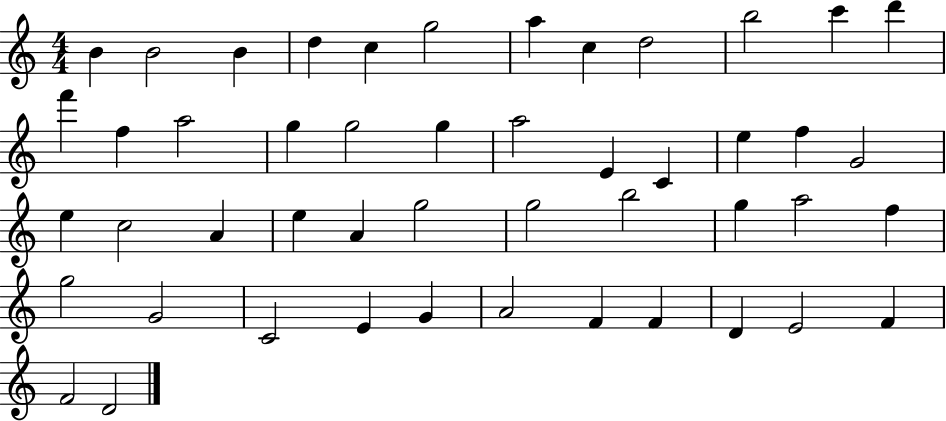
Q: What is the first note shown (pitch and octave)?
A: B4